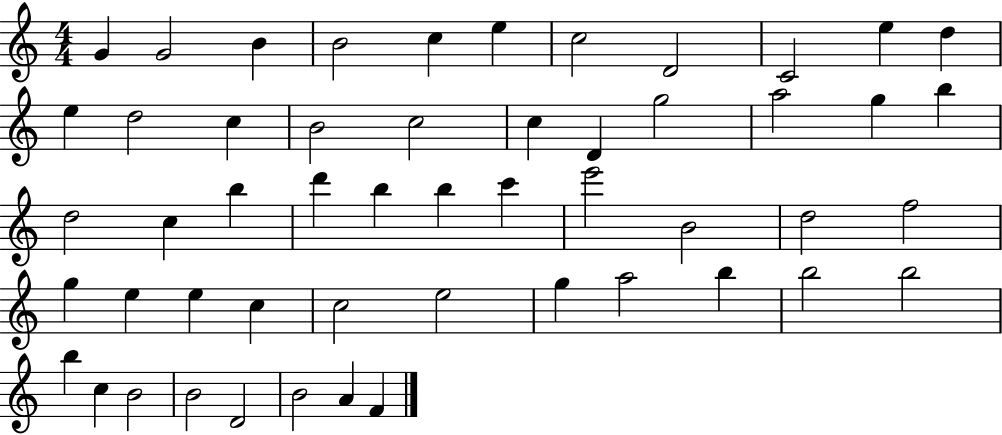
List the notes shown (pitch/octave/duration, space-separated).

G4/q G4/h B4/q B4/h C5/q E5/q C5/h D4/h C4/h E5/q D5/q E5/q D5/h C5/q B4/h C5/h C5/q D4/q G5/h A5/h G5/q B5/q D5/h C5/q B5/q D6/q B5/q B5/q C6/q E6/h B4/h D5/h F5/h G5/q E5/q E5/q C5/q C5/h E5/h G5/q A5/h B5/q B5/h B5/h B5/q C5/q B4/h B4/h D4/h B4/h A4/q F4/q